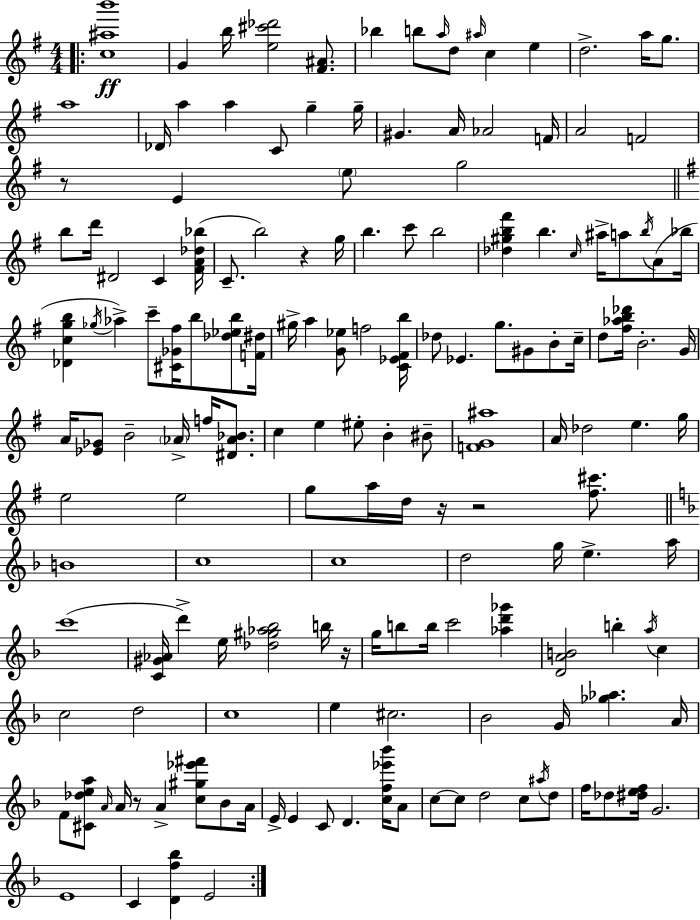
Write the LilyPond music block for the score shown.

{
  \clef treble
  \numericTimeSignature
  \time 4/4
  \key g \major
  \repeat volta 2 { \bar ".|:" <c'' ais'' b'''>1\ff | g'4 b''16 <e'' cis''' des'''>2 <fis' ais'>8. | bes''4 b''8 \grace { a''16 } d''8 \grace { ais''16 } c''4 e''4 | d''2.-> a''16 g''8. | \break a''1 | des'16 a''4 a''4 c'8 g''4-- g''16-- | gis'4. a'16 aes'2 f'16 | a'2 f'2 | \break r8 e'4 \parenthesize e''8 g''2 | \bar "||" \break \key g \major b''8 d'''16 dis'2 c'4 <fis' a' des'' bes''>16( | c'8.-- b''2) r4 g''16 | b''4. c'''8 b''2 | <des'' gis'' b'' fis'''>4 b''4. \grace { c''16 } ais''16-> a''8 \acciaccatura { b''16 }( a'8 bes''16 | \break <des' c'' g'' b''>4 \acciaccatura { ges''16 } aes''4->) c'''8-- <cis' ges' fis''>16 b''8 <des'' ees'' b''>8 <f' dis''>16 | gis''16-> a''4 <g' ees''>8 f''2 <c' ees' fis' b''>16 | des''8 ees'4. g''8. gis'8 b'8-. c''16-- | d''8 <fis'' aes'' b'' des'''>16 b'2.-. g'16 | \break a'16 <ees' ges'>8 b'2-- \parenthesize aes'16-> f''16 <dis' aes' bes'>8. | c''4 e''4 eis''8-. b'4-. bis'8-- | <f' g' ais''>1 | a'16 des''2 e''4. g''16 | \break e''2 e''2 | g''8 a''16 d''16 r16 r2 <fis'' cis'''>8. | \bar "||" \break \key d \minor b'1 | c''1 | c''1 | d''2 g''16 e''4.-> a''16 | \break c'''1( | <c' gis' aes'>16 d'''4->) e''16 <des'' gis'' aes'' bes''>2 b''16 r16 | g''16 b''8 b''16 c'''2 <aes'' d''' ges'''>4 | <d' a' b'>2 b''4-. \acciaccatura { a''16 } c''4 | \break c''2 d''2 | c''1 | e''4 cis''2. | bes'2 g'16 <ges'' aes''>4. a'16 | \break f'8 <cis' des'' e'' a''>8 \grace { a'16 } a'16 r8 a'4-> <c'' gis'' ees''' fis'''>8 bes'8 a'16 | e'16-> e'4 c'8 d'4. <c'' f'' ees''' bes'''>16 a'8 | c''8~ c''8 d''2 c''8 \acciaccatura { ais''16 } d''8 | f''16 des''8 <dis'' e'' f''>16 g'2. | \break e'1 | c'4 <d' f'' bes''>4 e'2 | }
}